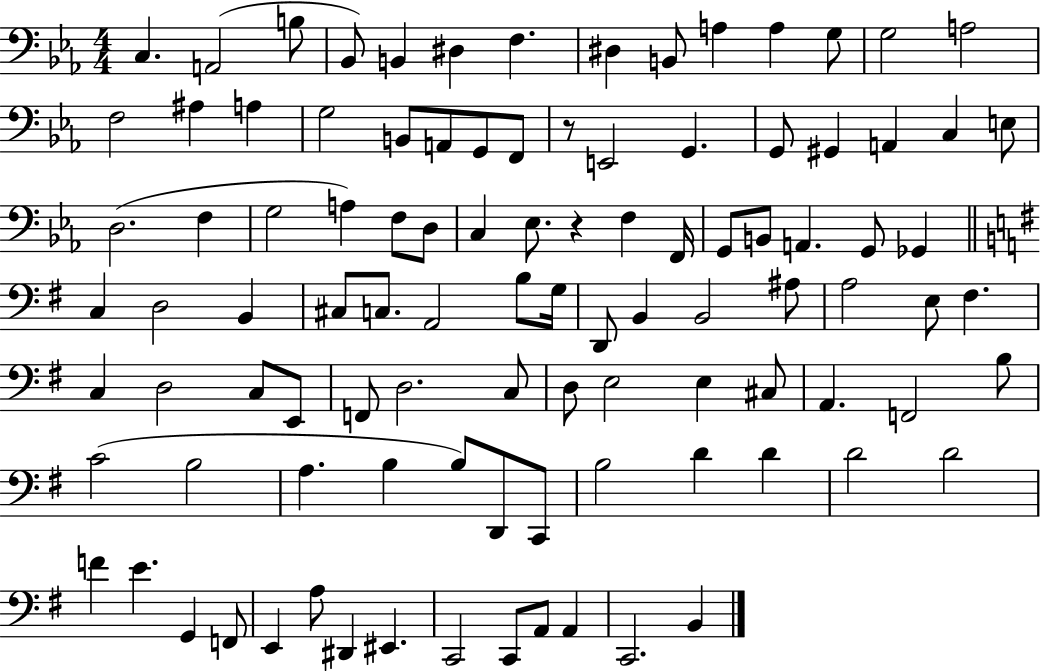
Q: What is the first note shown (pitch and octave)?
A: C3